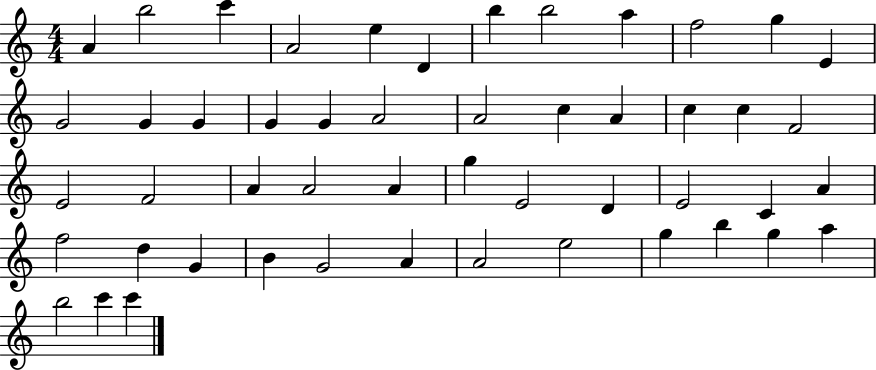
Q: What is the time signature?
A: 4/4